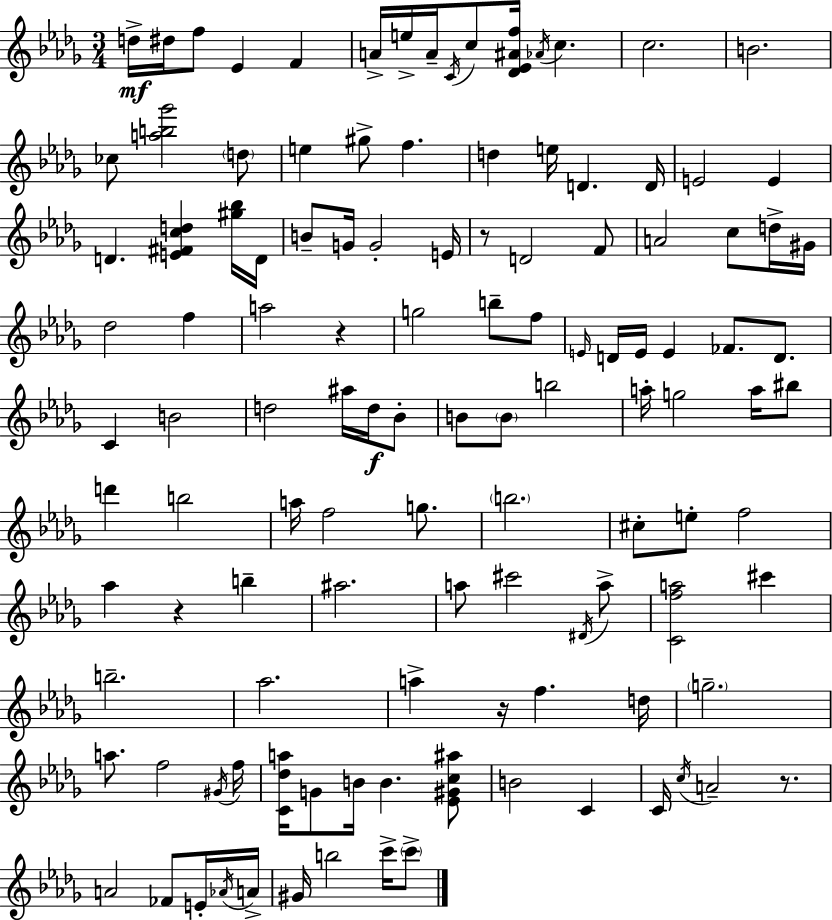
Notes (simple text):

D5/s D#5/s F5/e Eb4/q F4/q A4/s E5/s A4/s {C4/s} C5/e [Db4,Eb4,A#4,F5]/s {Ab4/s} C5/q. C5/h. B4/h. Cb5/e [A5,B5,Gb6]/h D5/e E5/q G#5/e F5/q. D5/q E5/s D4/q. D4/s E4/h E4/q D4/q. [E4,F#4,C5,D5]/q [G#5,Bb5]/s D4/s B4/e G4/s G4/h E4/s R/e D4/h F4/e A4/h C5/e D5/s G#4/s Db5/h F5/q A5/h R/q G5/h B5/e F5/e {E4/s} D4/s E4/s E4/q Fb4/e. D4/e. C4/q B4/h D5/h A#5/s D5/s Bb4/e B4/e B4/e B5/h A5/s G5/h A5/s B#5/e D6/q B5/h A5/s F5/h G5/e. B5/h. C#5/e E5/e F5/h Ab5/q R/q B5/q A#5/h. A5/e C#6/h {D#4/s} A5/e [C4,F5,A5]/h C#6/q B5/h. Ab5/h. A5/q R/s F5/q. D5/s G5/h. A5/e. F5/h {G#4/s} F5/s [C4,Db5,A5]/s G4/e B4/s B4/q. [Eb4,G#4,C5,A#5]/e B4/h C4/q C4/s {C5/s} A4/h R/e. A4/h Fb4/e E4/s {Ab4/s} A4/s G#4/s B5/h C6/s C6/e